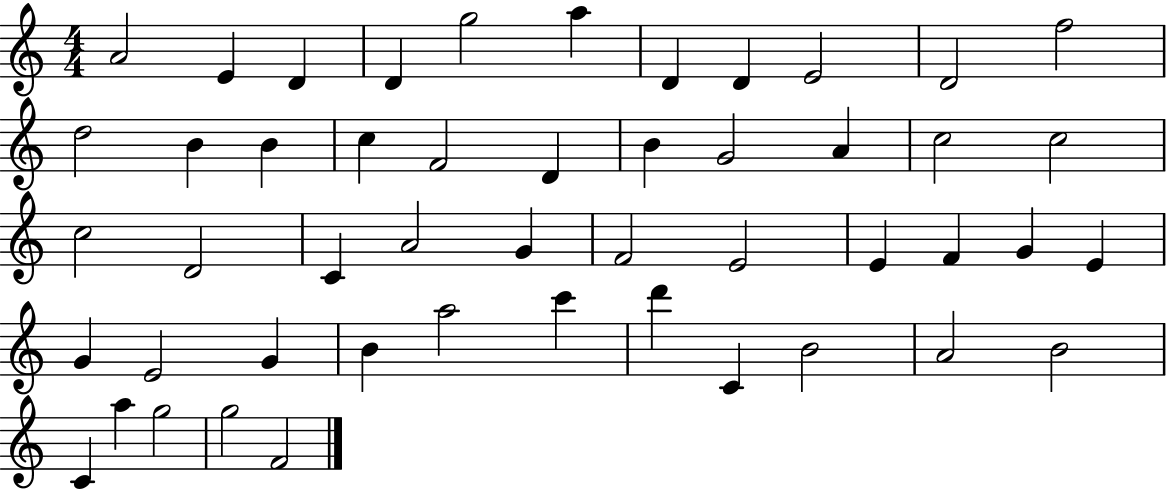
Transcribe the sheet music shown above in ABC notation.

X:1
T:
M:4/4
L:1/8
K:C
A4 E2 D2 | D2 g4 a2 | D2 D2 E4 | D4 f4 |
d4 B2 B2 | c2 F4 D2 | B2 G4 A2 | c4 c4 |
c4 D4 | C2 A4 G2 | F4 E4 | E2 F2 G2 E2 |
G2 E4 G2 | B2 a4 c'2 | d'2 C2 B4 | A4 B4 |
C2 a2 g4 | g4 F4 |]